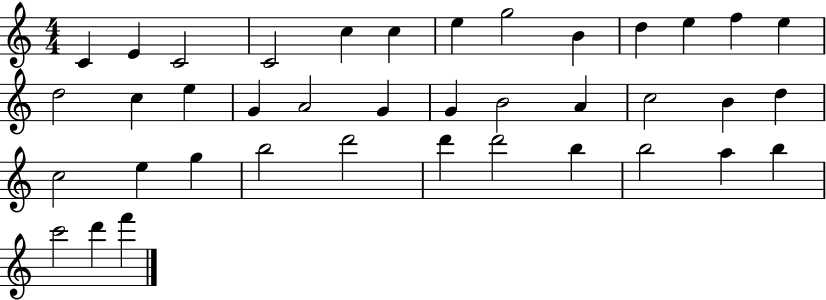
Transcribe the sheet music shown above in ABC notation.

X:1
T:
M:4/4
L:1/8
K:C
C2 E2 C4 | C4 c2 c2 | e2 g4 B2 | d2 e2 f2 e2 |
d4 c2 e2 | G2 A4 G2 | G2 B4 A2 | c4 B2 d2 |
c4 e2 g2 | b4 d'4 | d'2 d'4 b2 | b4 a2 b2 |
c'4 d'2 f'2 |]